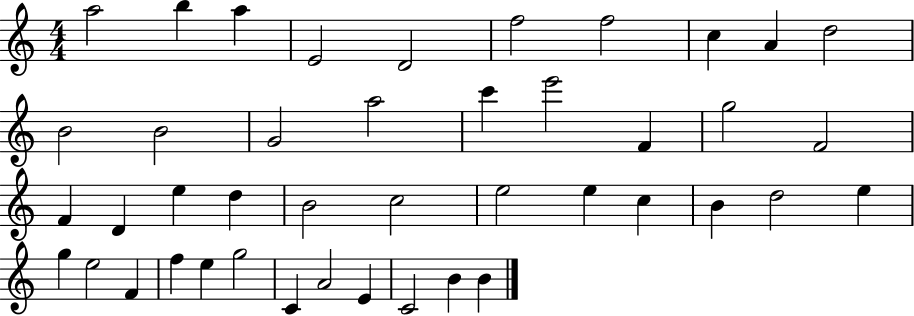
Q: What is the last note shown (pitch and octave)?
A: B4